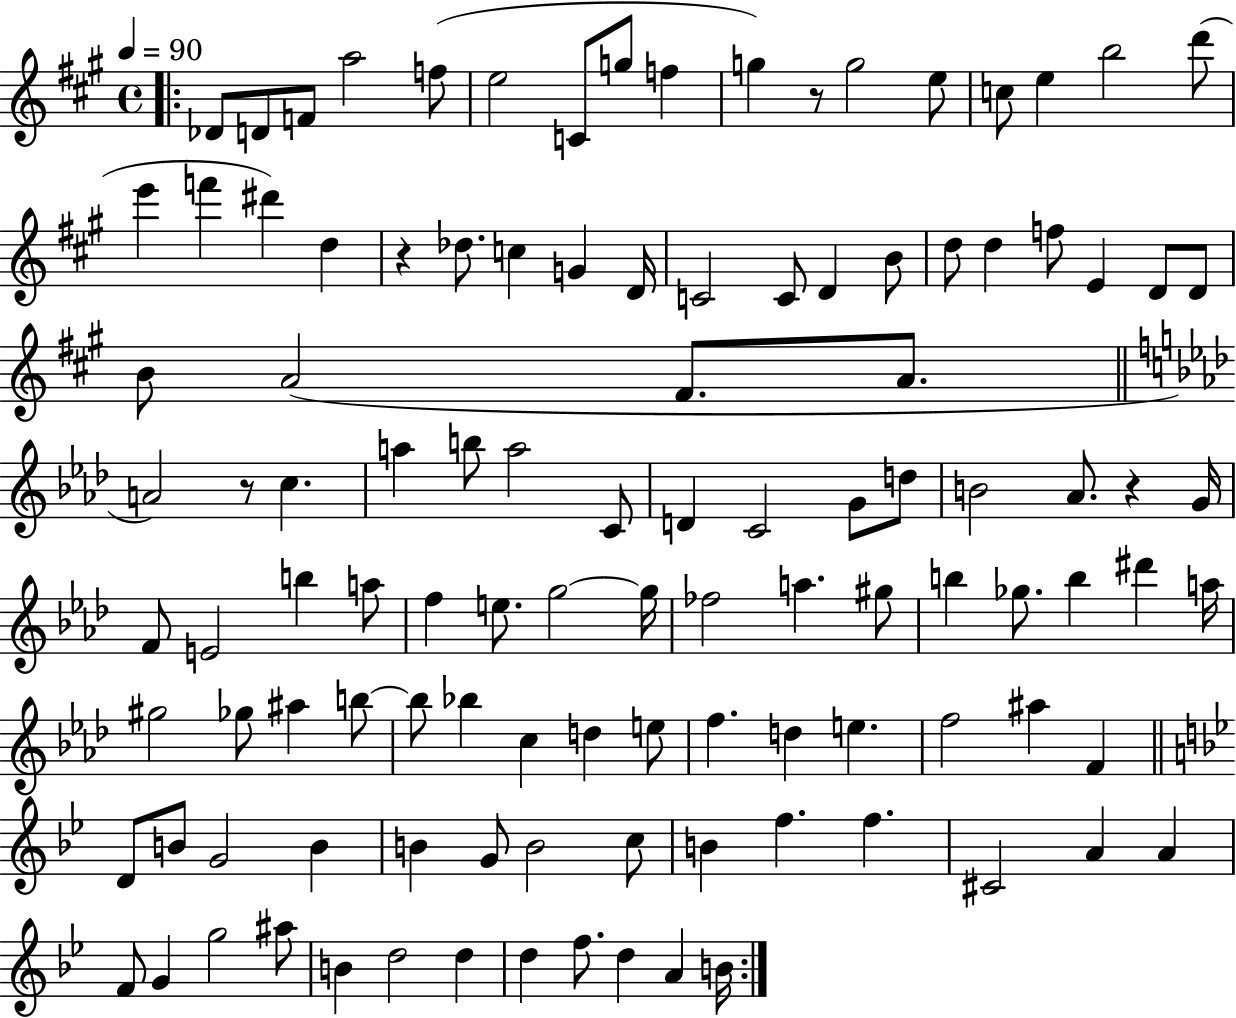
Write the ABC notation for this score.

X:1
T:
M:C
L:1/8
Q:1/4=90
K:A
|: _D =D =F a4 (=f | e4 =C =g =f2 | =g2) z =g4 e | =c e2 b4 (d' |
e'2 =f'2 ^d'2) =d2 | z2 _d3/2 =c2 =G2 =D/2 | =C4 =C D2 B | d d2 =f E2 D D |
B (A4 F3/2 A3/2 ||
K:Ab
=A4) z c3 | =a2 =b =a4 C | =D2 C4 G =d | =B4 A3/2 z2 G/2 |
F =E4 =b2 =a | f2 =e3/2 g4- g/2 | _f4 =a3 ^g | =b2 _g3/2 =b2 ^d'2 =a/2 |
^g4 _g ^a2 =b- | =b _b2 c2 =d2 =e | f3 =d2 =e3 | f4 ^a2 F2 ||
K:Bb
D =B G4 =B2 | =B2 G =B4 c | =B2 f3 f3 | ^C4 A2 A2 |
F G2 g4 ^a | =B2 d4 d2 | d2 f3/2 d2 A2 =B/2 :|